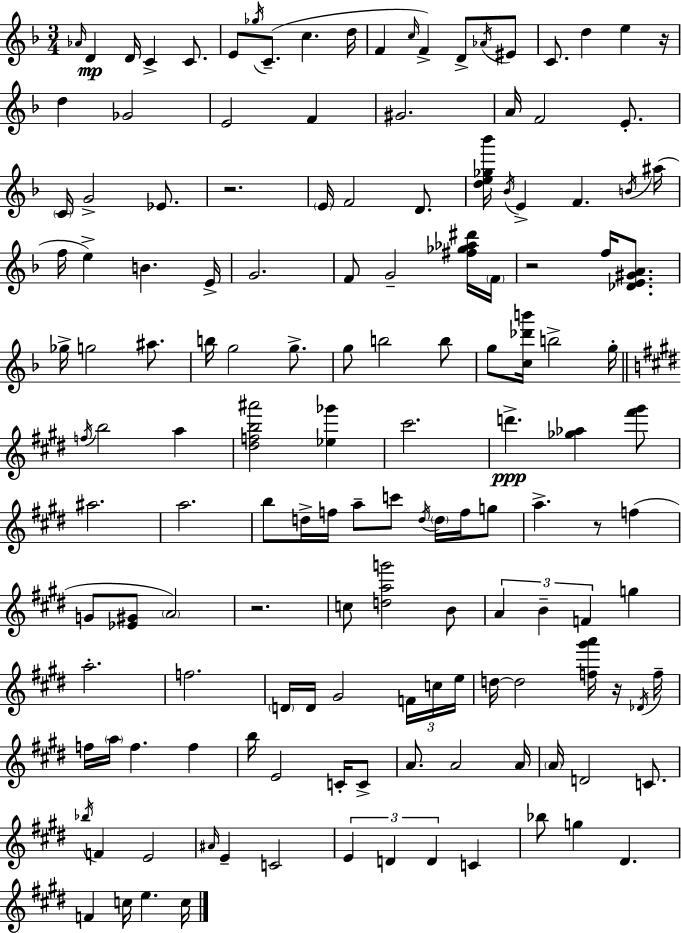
X:1
T:
M:3/4
L:1/8
K:F
{_A/2} !mp!D2 D/2 !accent!C2 C3/2 | E {/_g/2} (!tenuto!C3/2 c3 d/2 | F2 {c/2} !accent!F2) !accent!D {/_A/2} ^E | C3/2 d2 e2 z/2 |
d2 _G4 | E4 F2 | ^G6 | A/2 F4 .E3/2 |
C/2 !accent!G4 _E3/2 | z6 | E/2 F4 D3/2 | [de_gb']/2 {/B/2} !accent!E2 F3 {/=B/2} (^a/2 |
f/2 !accent!e2) =B3 !accent!E/2 | G6 | F !tenuto!G4 [^f_g_a^d']/2 =F/2 | z4 f/2 [_DE^GA]3/2 |
!accent!_g/2 =g4 ^a3/2 | =b/2 g4 !accent!g3/2 | g =b4 =b | g [c_d'=b']/2 !accent!=b4 .g/2 ||
K:E
{/=f/2} b4 a2 | [d=fb^a']4 [_e_g']2 | c'6 | !ppp!!accent!=d'3 [_g_a]2 [f'^g'] |
^a6 | a6 | b !accent!=d/2 =f/2 !tenuto!a =c' {/=d/2} =d/2 =f/2 =g | !accent!a3 z (=f2 |
=G [_E^G] A4) | z6 | =c [=da=g']4 B | (3A2 !tenuto!B2 =F2 =g2 |
.a6 | =f6 | =D/2 =D/2 G4 (3=F/2 =c/2 e/2 | =d/2- =d4 [=fg'a']/2 z/2 {/_D/2} !tenuto!=f/2 |
=f/2 a/2 =f3 =f2 | b/2 E4 .=C/2 !accent!=C | A3/2 A4 A/2 | A/2 =D4 =C3/2 |
{/_b/2} =F2 E4 | {^A/2} !tenuto!E2 =C4 | (3E2 =D2 =D2 =C2 | _b =g2 D3 |
=F2 =c/2 e3 =c/2 |]